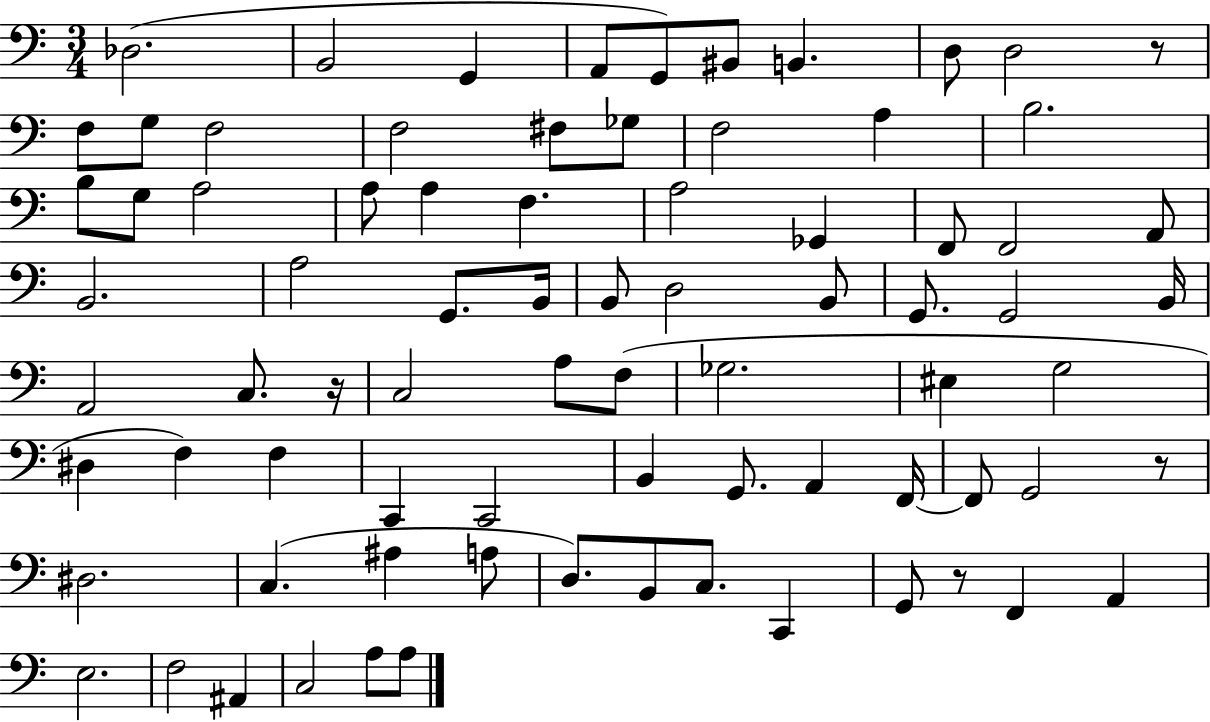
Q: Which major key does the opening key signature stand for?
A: C major